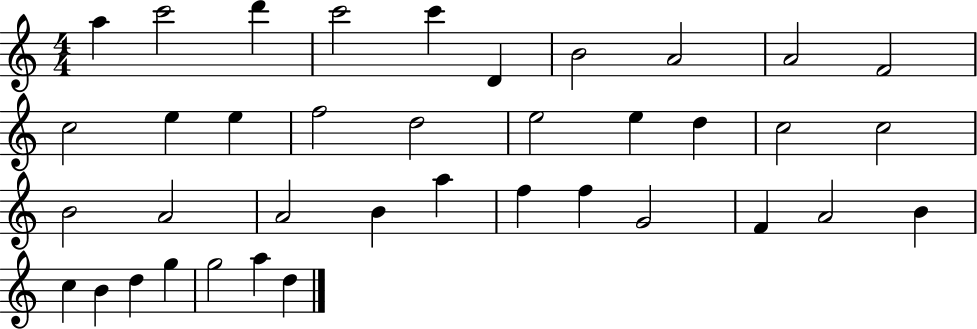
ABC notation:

X:1
T:
M:4/4
L:1/8
K:C
a2 c'4 d'2 | c'4 c'2 D2 | B4 A4 | A4 F4 |
c4 e2 e2 | f4 d4 | e4 e2 d2 | c4 c4 |
B4 A4 | A4 B2 a2 | f2 f2 G4 | F2 A4 B2 |
c2 B2 d2 g2 | g4 a2 d2 |]